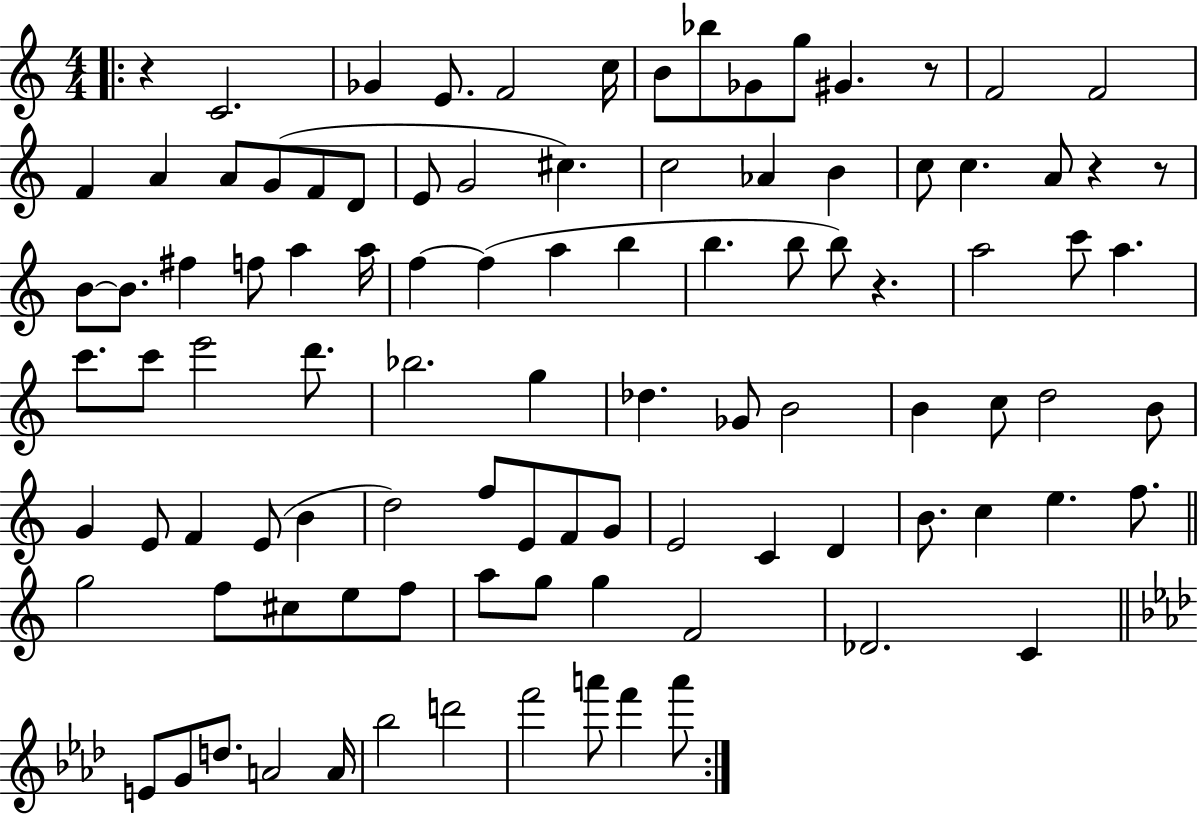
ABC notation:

X:1
T:
M:4/4
L:1/8
K:C
|: z2 C6 | _G2 E3/2 F4 c/2 | B _b _G =g ^G3 z | F4 F4 |
F2 A2 A (G F D | E G4 ^c3) | c4 _A2 B2 | c c3 A z2 z |
B- B3/2 ^f2 =f a2 a/2 | f2- (f2 a2 b2 | b3 b b) z3 | a4 c' a3 |
c'3/2 c' e'4 d'3/2 | _b6 g2 | _d3 _G B4 | B2 c d4 B |
G2 E F2 (E B2 | d4) f E F G | E4 C2 D2 | B3/2 c2 e3 f3/2 ||
K:C
g4 f ^c e f | a g g2 F4 | _D6 C2 ||
K:Fm
=E G =d3/2 =A4 =A/2 | b4 =d'4 | f'4 =a' f'2 =a' :|